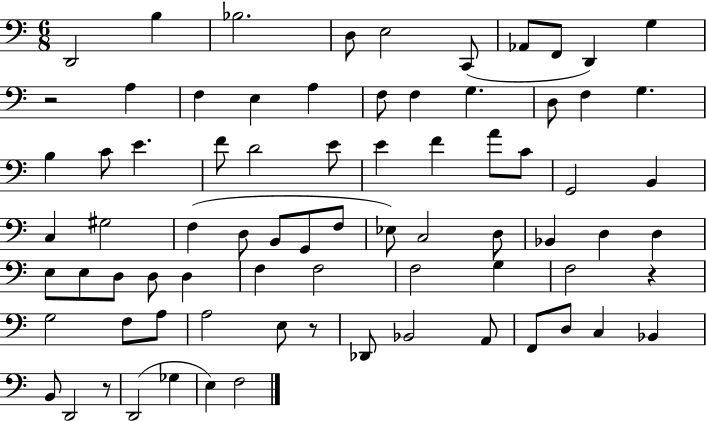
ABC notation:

X:1
T:
M:6/8
L:1/8
K:C clef=bass
D,,4 B,2 | _B,6 | D, E,4 (C,, | _A,, F,, D,,2) G,2 |
z4 A,2 | F,2 E,2 A,2 | F, F,2 G,3 | D, F,2 G,3 |
B,2 C E3 | F D4 E | E2 F2 A C | G,,4 B,,2 |
C,2 ^G,4 | (F,2 D, B,, G,, F, | _E,) C,4 D, | _B,,2 D,2 D,2 |
E, E, D, D, D,2 | F,2 F,4 | F,4 G,2 | F,4 z2 |
G,4 F, A, | A,4 E, z | _D,, _B,,4 A,, | F,, D, C,2 _B,,2 |
B,, D,,4 z | (D,,4 _G,2 | E,2) F,4 |]